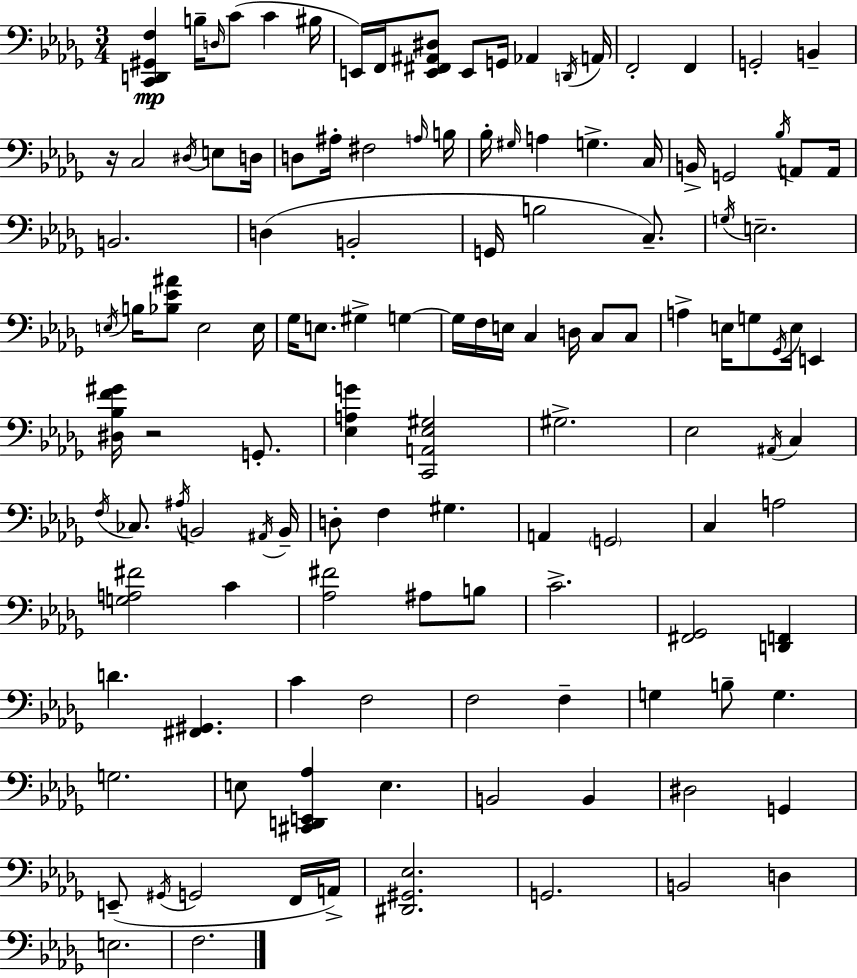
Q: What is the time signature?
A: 3/4